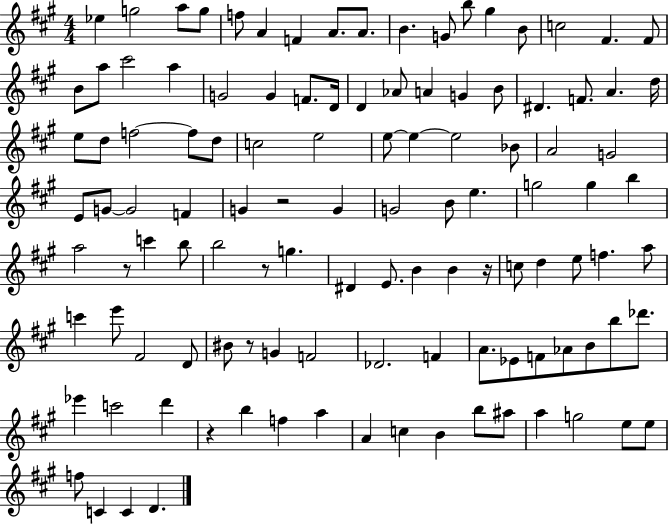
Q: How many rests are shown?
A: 6